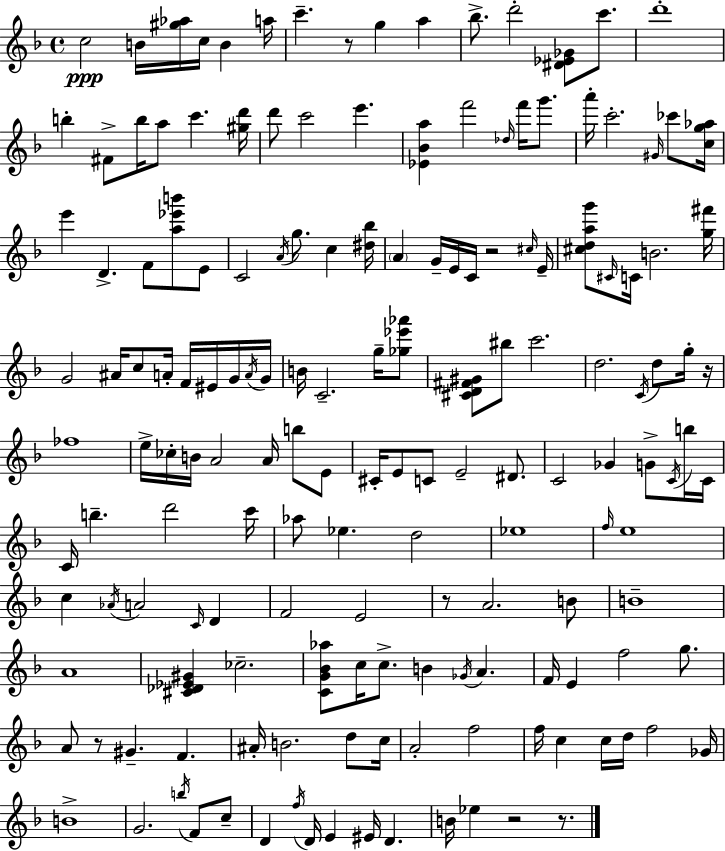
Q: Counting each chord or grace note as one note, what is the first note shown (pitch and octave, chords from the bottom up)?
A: C5